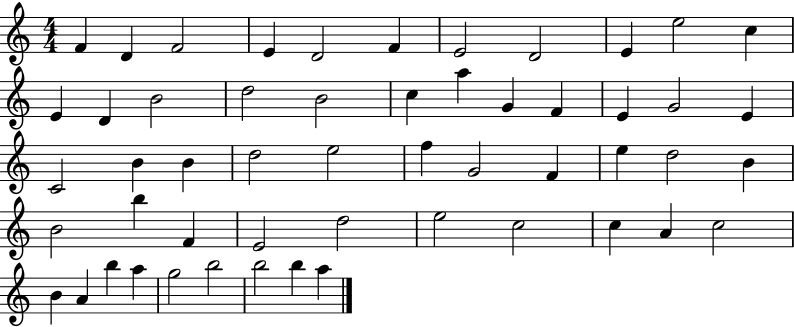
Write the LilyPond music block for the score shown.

{
  \clef treble
  \numericTimeSignature
  \time 4/4
  \key c \major
  f'4 d'4 f'2 | e'4 d'2 f'4 | e'2 d'2 | e'4 e''2 c''4 | \break e'4 d'4 b'2 | d''2 b'2 | c''4 a''4 g'4 f'4 | e'4 g'2 e'4 | \break c'2 b'4 b'4 | d''2 e''2 | f''4 g'2 f'4 | e''4 d''2 b'4 | \break b'2 b''4 f'4 | e'2 d''2 | e''2 c''2 | c''4 a'4 c''2 | \break b'4 a'4 b''4 a''4 | g''2 b''2 | b''2 b''4 a''4 | \bar "|."
}